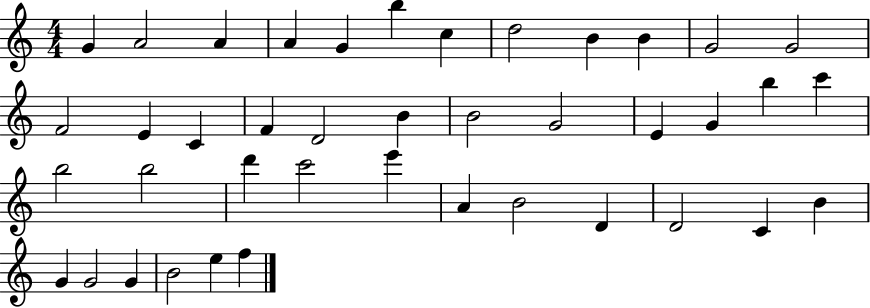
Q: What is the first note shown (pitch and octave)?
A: G4